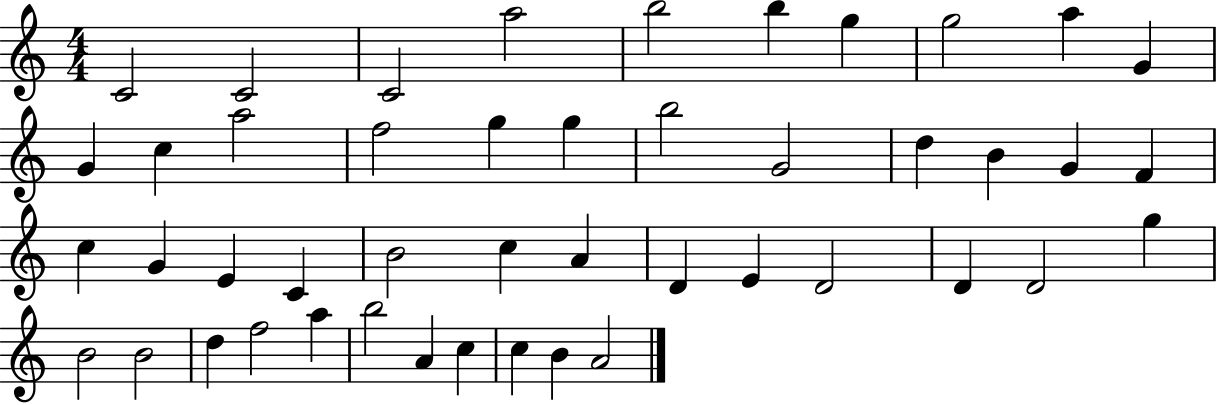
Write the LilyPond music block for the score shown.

{
  \clef treble
  \numericTimeSignature
  \time 4/4
  \key c \major
  c'2 c'2 | c'2 a''2 | b''2 b''4 g''4 | g''2 a''4 g'4 | \break g'4 c''4 a''2 | f''2 g''4 g''4 | b''2 g'2 | d''4 b'4 g'4 f'4 | \break c''4 g'4 e'4 c'4 | b'2 c''4 a'4 | d'4 e'4 d'2 | d'4 d'2 g''4 | \break b'2 b'2 | d''4 f''2 a''4 | b''2 a'4 c''4 | c''4 b'4 a'2 | \break \bar "|."
}